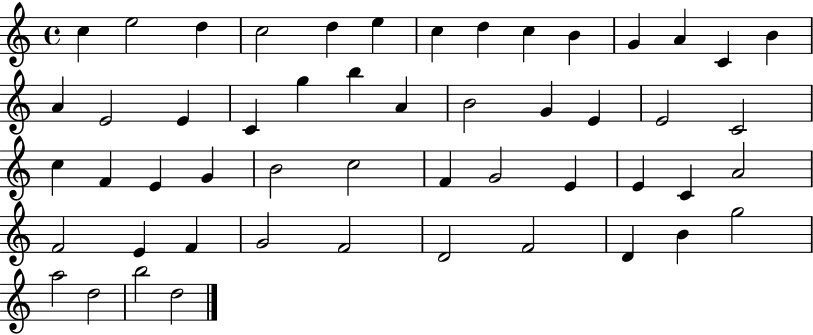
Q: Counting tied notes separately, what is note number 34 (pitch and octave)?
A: G4